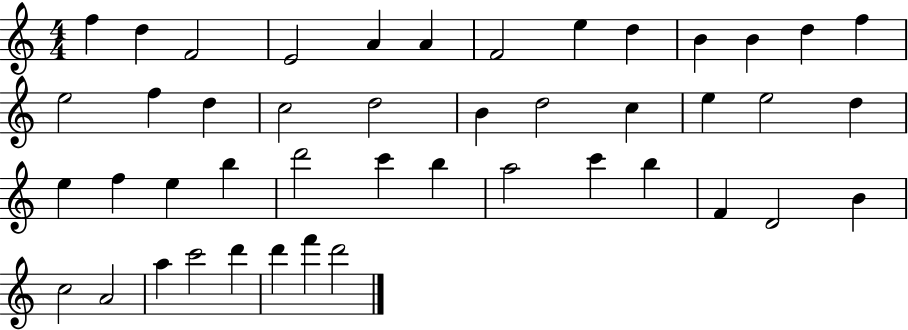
F5/q D5/q F4/h E4/h A4/q A4/q F4/h E5/q D5/q B4/q B4/q D5/q F5/q E5/h F5/q D5/q C5/h D5/h B4/q D5/h C5/q E5/q E5/h D5/q E5/q F5/q E5/q B5/q D6/h C6/q B5/q A5/h C6/q B5/q F4/q D4/h B4/q C5/h A4/h A5/q C6/h D6/q D6/q F6/q D6/h